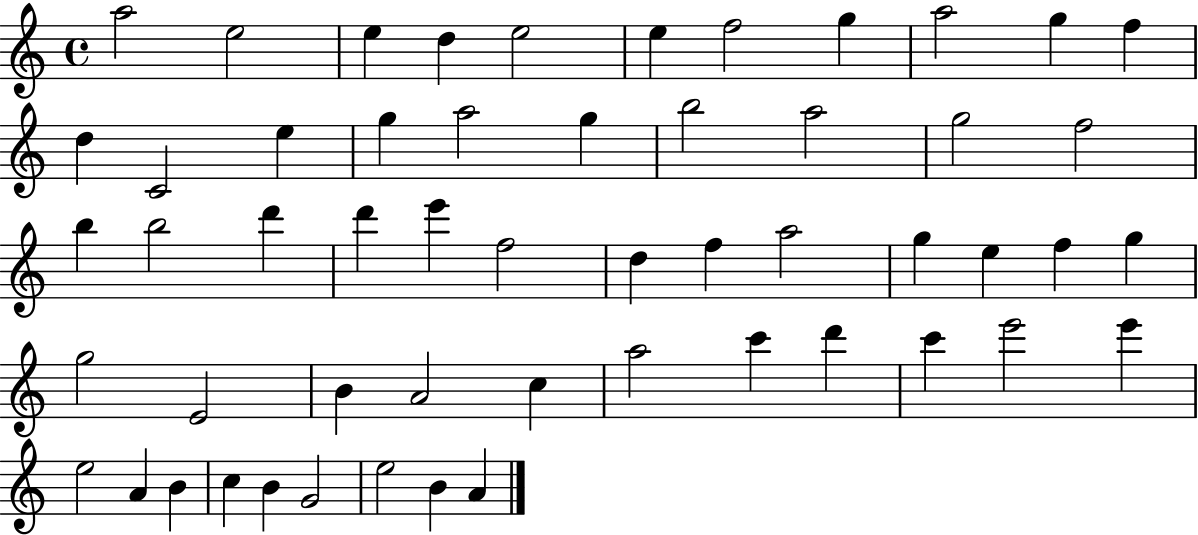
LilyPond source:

{
  \clef treble
  \time 4/4
  \defaultTimeSignature
  \key c \major
  a''2 e''2 | e''4 d''4 e''2 | e''4 f''2 g''4 | a''2 g''4 f''4 | \break d''4 c'2 e''4 | g''4 a''2 g''4 | b''2 a''2 | g''2 f''2 | \break b''4 b''2 d'''4 | d'''4 e'''4 f''2 | d''4 f''4 a''2 | g''4 e''4 f''4 g''4 | \break g''2 e'2 | b'4 a'2 c''4 | a''2 c'''4 d'''4 | c'''4 e'''2 e'''4 | \break e''2 a'4 b'4 | c''4 b'4 g'2 | e''2 b'4 a'4 | \bar "|."
}